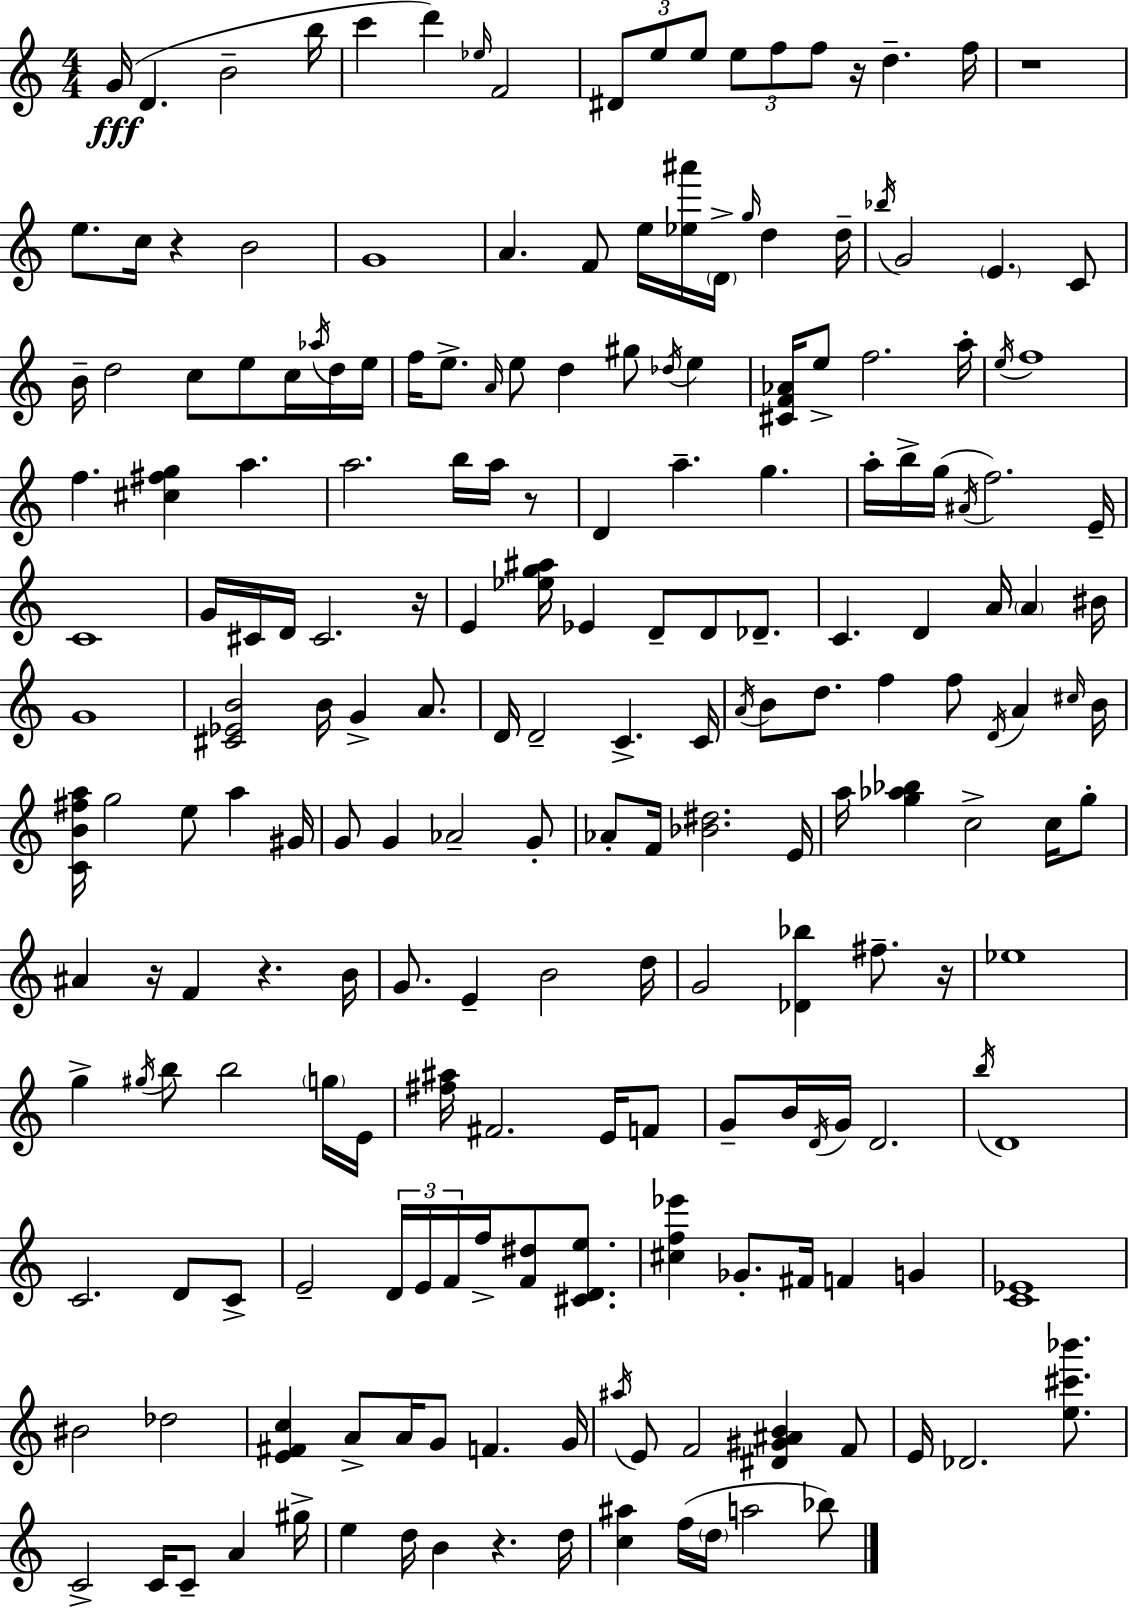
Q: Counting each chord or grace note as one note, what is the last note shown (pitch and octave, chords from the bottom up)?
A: Bb5